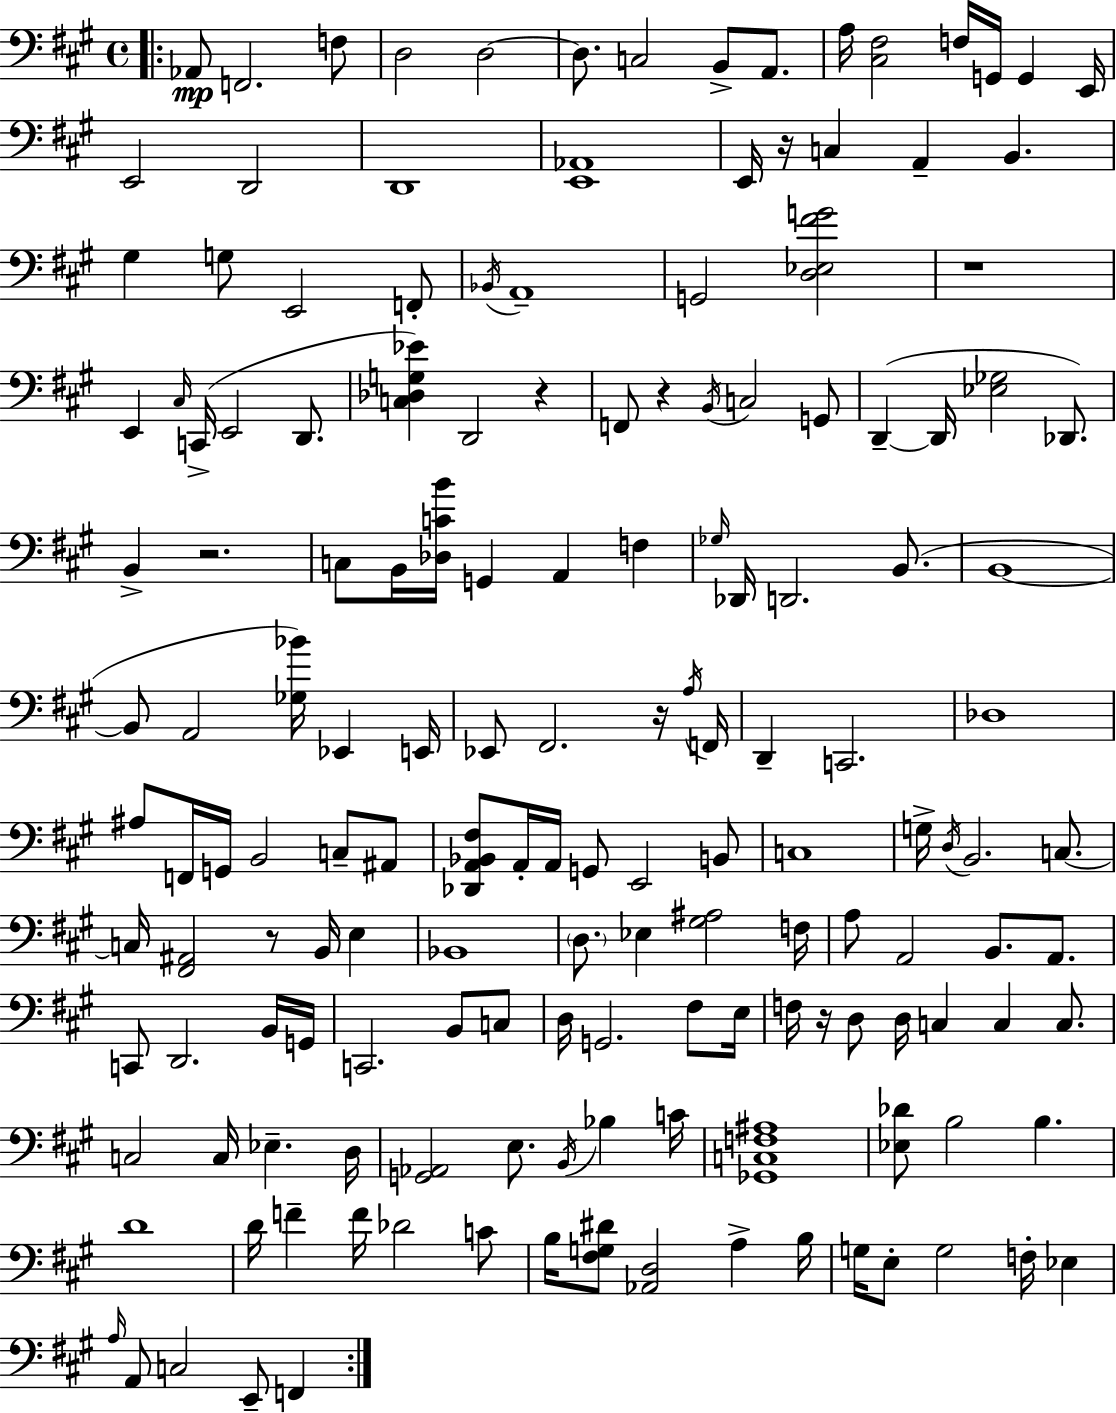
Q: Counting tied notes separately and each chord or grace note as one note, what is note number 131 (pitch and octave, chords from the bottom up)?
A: D4